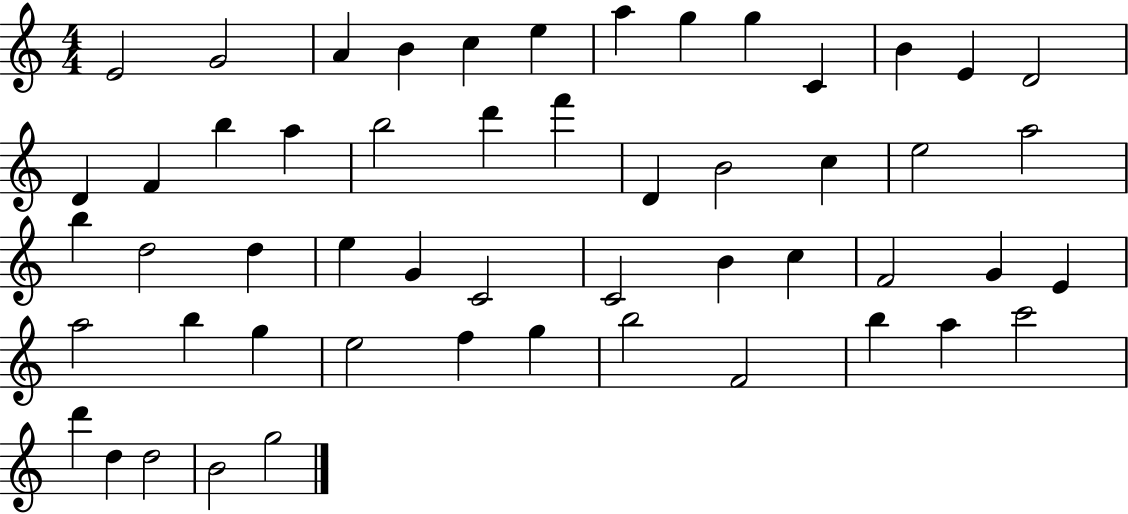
X:1
T:
M:4/4
L:1/8
K:C
E4 G4 | A2 B2 c2 e2 | a2 g2 g2 C2 | B2 E2 D4 |
D2 F2 b2 a2 | b4 d'2 f'2 | D2 B4 c2 | e4 a4 |
b2 d4 d2 | e2 G2 C4 | C4 B2 c2 | F4 G2 E2 |
a4 b2 g2 | e4 f2 g2 | b4 F4 | b2 a2 c'4 |
d'2 d2 d4 | B4 g4 |]